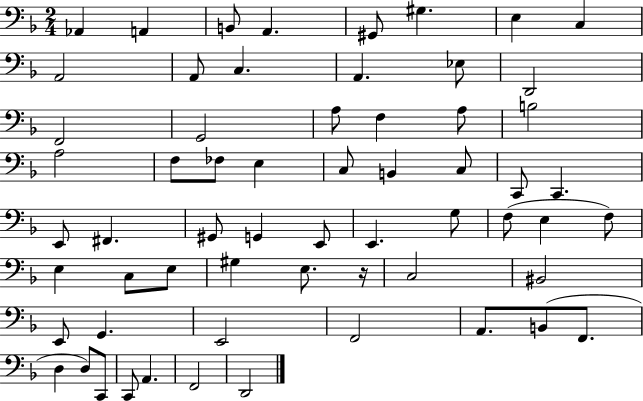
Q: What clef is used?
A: bass